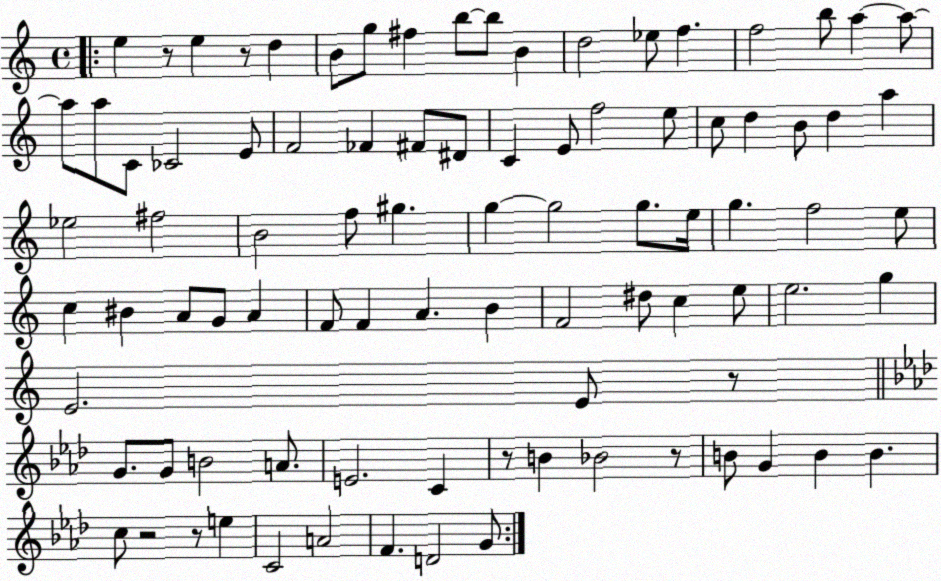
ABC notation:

X:1
T:
M:C
L:1/8
K:C
|: e2 z e2 z d2 | B g ^f2 b- b B2 | d4 _e f3 | f4 b a2- a- |
a a C _C4 E | F4 _F2 ^F ^D | C2 E f4 e | c d2 B d2 a2 |
_e4 ^f4 | B4 f ^g3 | g2- g4 g3/2 e/2 | g3 f4 e |
c2 ^B2 A G A2 | F F2 A3 B2 | F4 ^d c2 e | e6 g2 |
E6 E z ||
K:Fm
G3/2 G =B4 =A3/2 | =E6 C2 | z =B2 _B4 z | =B G2 =B2 =B3 |
c z4 z =e2 | C4 =A4 | F3 =D4 G :|